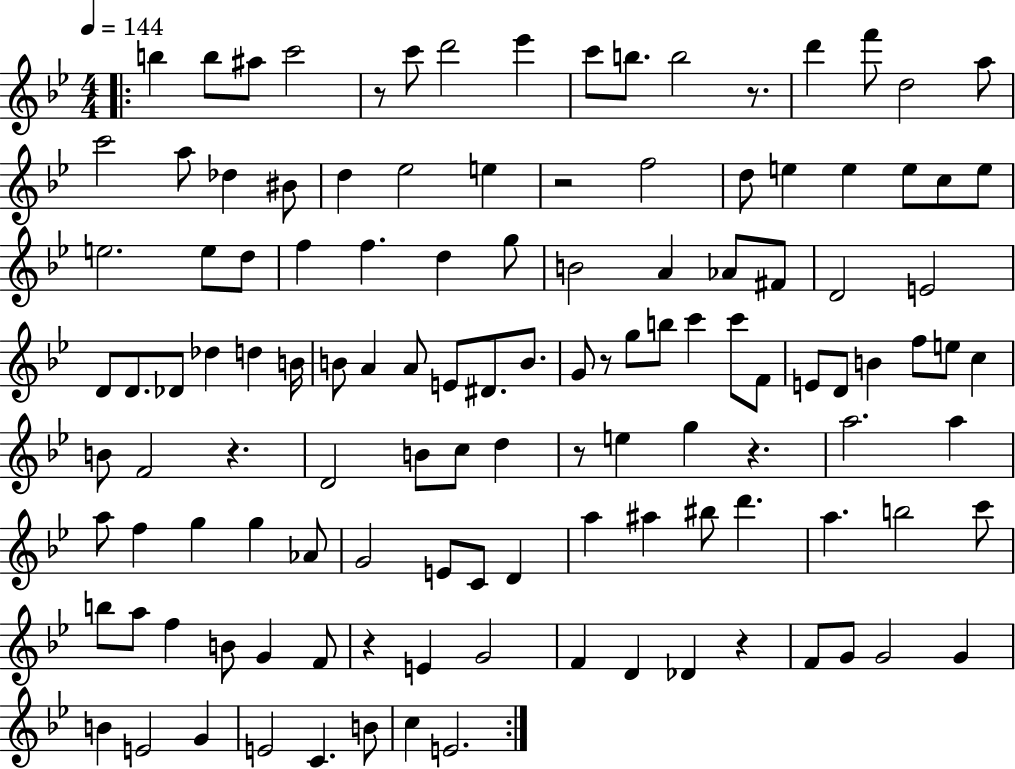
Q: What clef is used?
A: treble